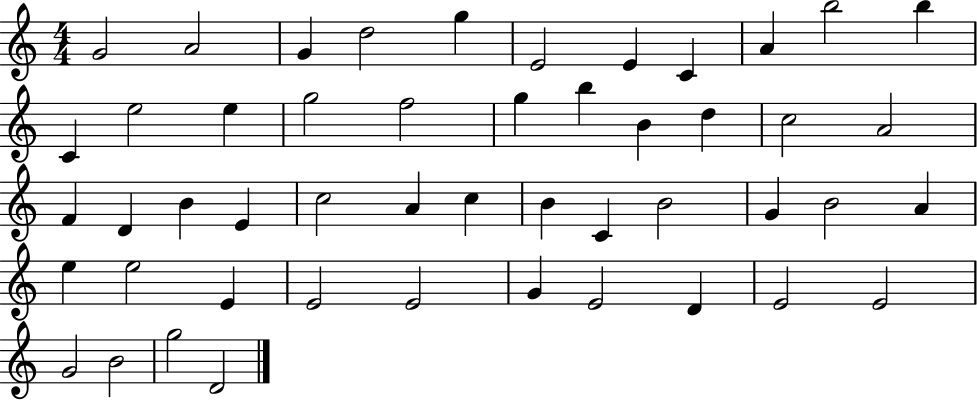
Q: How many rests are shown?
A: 0